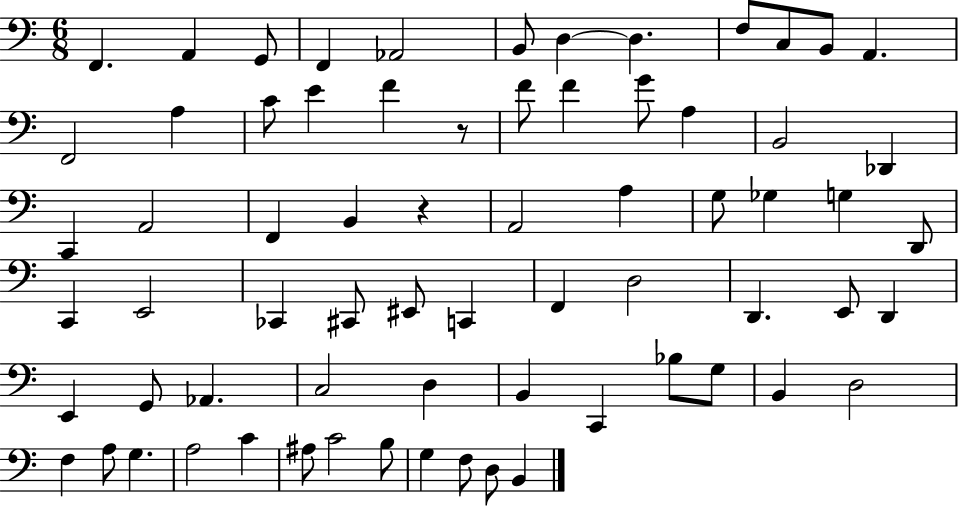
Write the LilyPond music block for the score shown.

{
  \clef bass
  \numericTimeSignature
  \time 6/8
  \key c \major
  f,4. a,4 g,8 | f,4 aes,2 | b,8 d4~ d4. | f8 c8 b,8 a,4. | \break f,2 a4 | c'8 e'4 f'4 r8 | f'8 f'4 g'8 a4 | b,2 des,4 | \break c,4 a,2 | f,4 b,4 r4 | a,2 a4 | g8 ges4 g4 d,8 | \break c,4 e,2 | ces,4 cis,8 eis,8 c,4 | f,4 d2 | d,4. e,8 d,4 | \break e,4 g,8 aes,4. | c2 d4 | b,4 c,4 bes8 g8 | b,4 d2 | \break f4 a8 g4. | a2 c'4 | ais8 c'2 b8 | g4 f8 d8 b,4 | \break \bar "|."
}